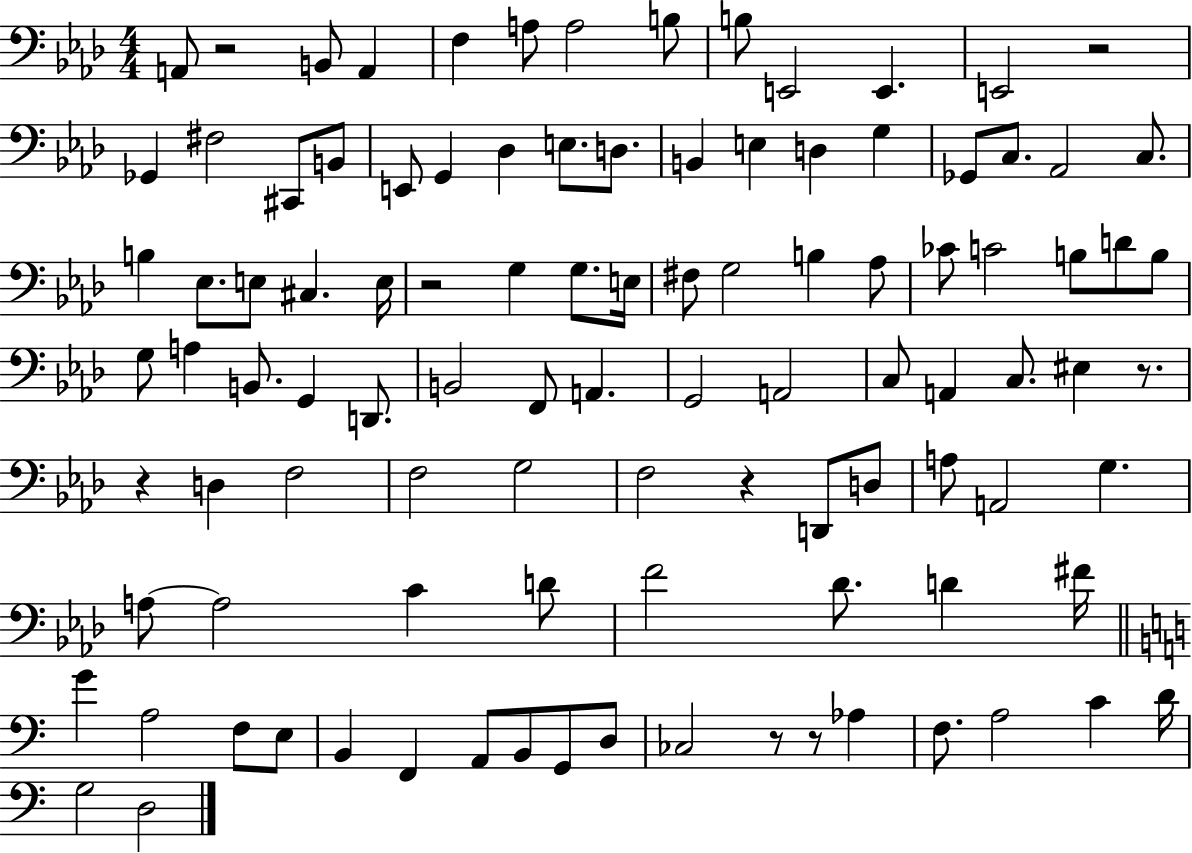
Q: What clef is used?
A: bass